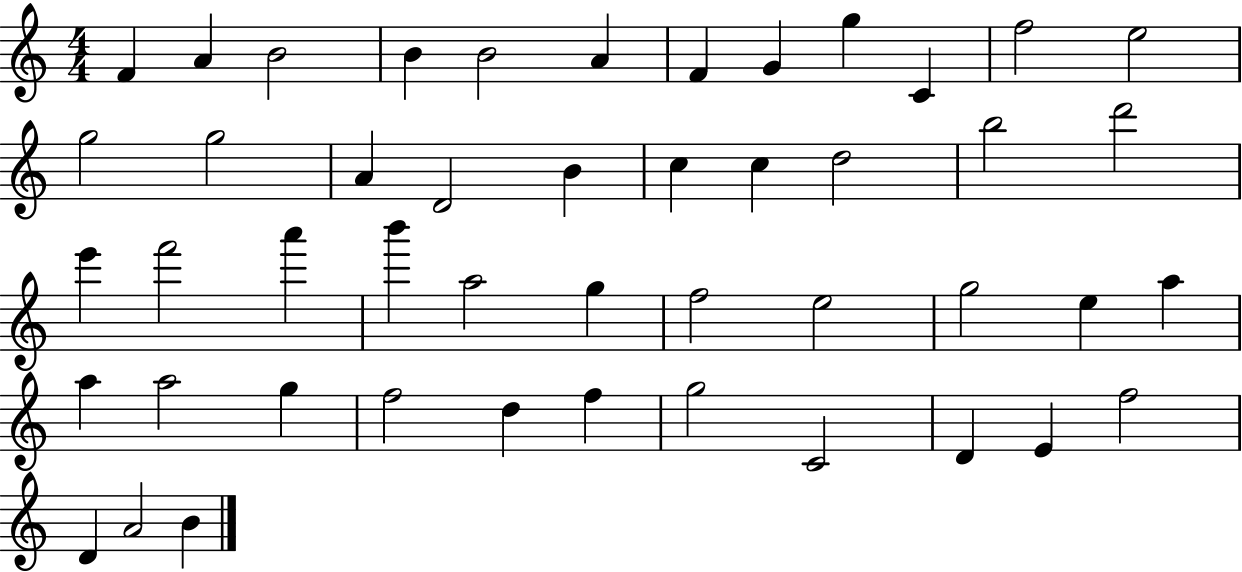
{
  \clef treble
  \numericTimeSignature
  \time 4/4
  \key c \major
  f'4 a'4 b'2 | b'4 b'2 a'4 | f'4 g'4 g''4 c'4 | f''2 e''2 | \break g''2 g''2 | a'4 d'2 b'4 | c''4 c''4 d''2 | b''2 d'''2 | \break e'''4 f'''2 a'''4 | b'''4 a''2 g''4 | f''2 e''2 | g''2 e''4 a''4 | \break a''4 a''2 g''4 | f''2 d''4 f''4 | g''2 c'2 | d'4 e'4 f''2 | \break d'4 a'2 b'4 | \bar "|."
}